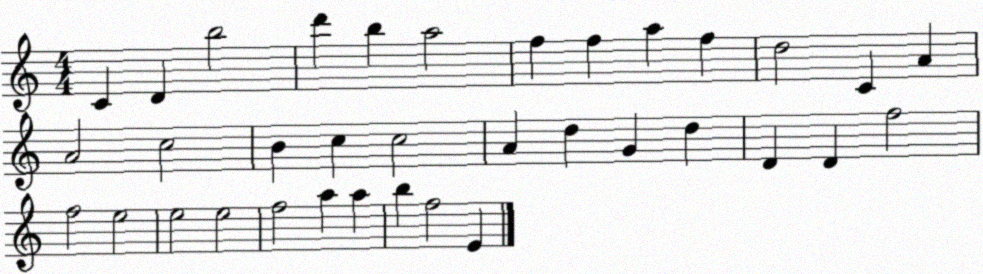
X:1
T:
M:4/4
L:1/8
K:C
C2 D2 b4 | d'2 b2 a4 | f2 f2 a2 f2 | d4 C2 A2 |
A4 c4 | B2 c2 c4 | A2 d2 G2 d2 | D2 D2 f4 |
f4 e4 | e4 e4 | f4 a2 a2 | b2 f4 E2 |]